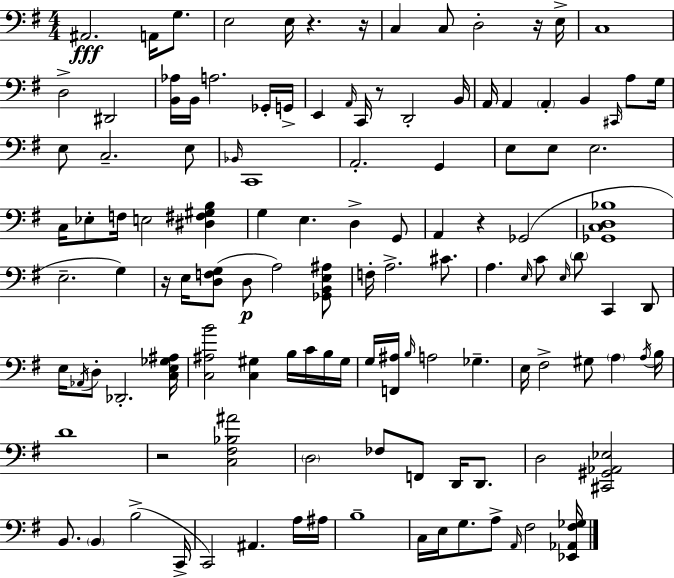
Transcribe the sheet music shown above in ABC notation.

X:1
T:
M:4/4
L:1/8
K:Em clef=bass
!fff!^A,,6 =A,,/2 G,3/2 | E,4 E,/2 z3 z/2 | C,2 C, .D,4 z/2 !accent!E,/2 | C,8 |
!accent!D,4 ^D,,4 | [B,,_A,]/2 B,,/2 =A,6 ._G,,/2 !accent!=G,,/2 | E,,2 {A,,/2} C,,/2 z .D,,4 B,,/2 | A,,/2 A,,2 .A,,2 B,,2 {^C,,/2} A, G,/2 |
E, !tenuto!C,6 E, | {_B,,/2} C,,8 | .A,,6 G,,2 | E, E, E,6 |
C,/2 ._E, =F,/2 =E,4 [^D,^F,^G,B,]2 | G,2 E,3 !accent!D,2 G,, | A,,2 z2 (_G,,4 | [_G,,C,D,_B,]8 |
!tenuto!E,6 G,2) | z/2 E,/2 ([D,=F,G,] !p!D, A,4) [_G,,B,,E,^A,] | .=F,/2 !accent!A,6 ^C3/2 | A,3 {E,/2} C {E,/2} D C,,2 D,, |
E,/2 {/_A,,/2} .D, ._D,,6 [C,E,_G,^A,]/2 | [C,^A,B]4 [C,^G,]2 B,/2 C/2 B,/2 ^G,/2 | G,/2 [=F,,^A,]/2 {B,/2} =A,4 !tenuto!_G,3 | E,/2 !accent!F,4 ^G, A,2 {/A,/2} B,/2 |
D8 | z4 [C,F,_B,^A]4 | D,4 _F, =F,, D,,/2 D,,3/2 | D,4 [^C,,^G,,_A,,_E,]4 |
B,,3/2 B,,2 (!accent!B,4 !accent!C,,/2 | C,,4) ^A,,3 =A,/2 ^A,/2 | !tenuto!B,8 | C,/2 E,/2 G,3/2 !accent!A, {A,,/2} F,4 [_E,,_A,,F,_G,]/2 |]